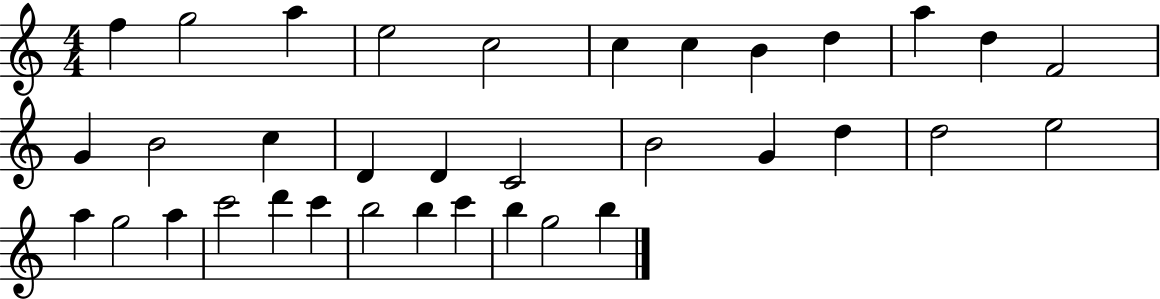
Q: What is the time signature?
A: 4/4